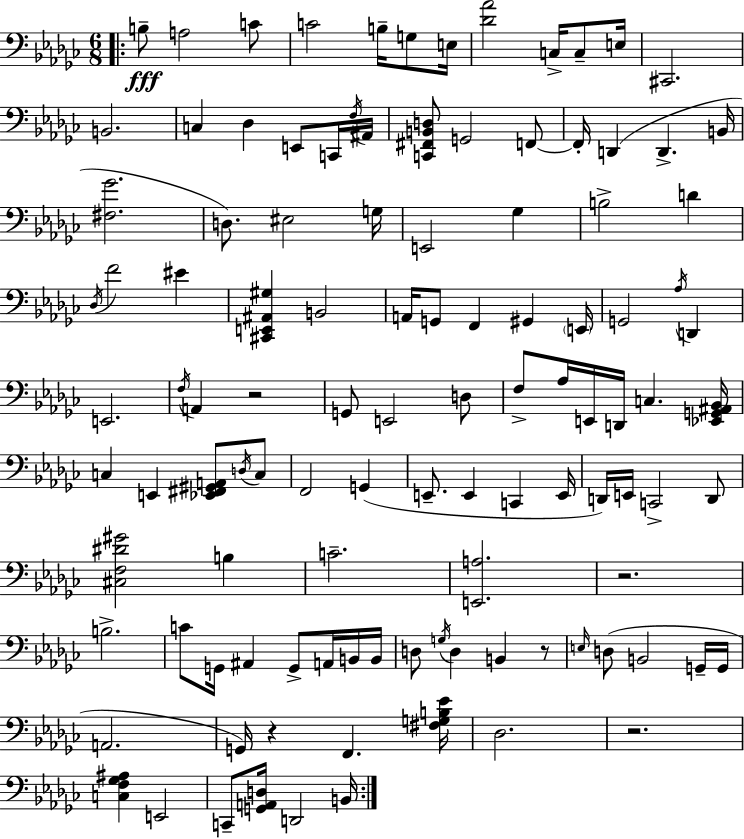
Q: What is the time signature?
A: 6/8